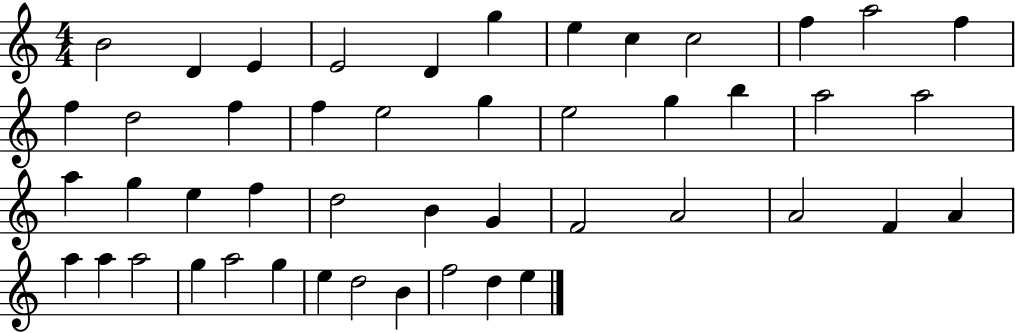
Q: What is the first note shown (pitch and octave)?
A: B4